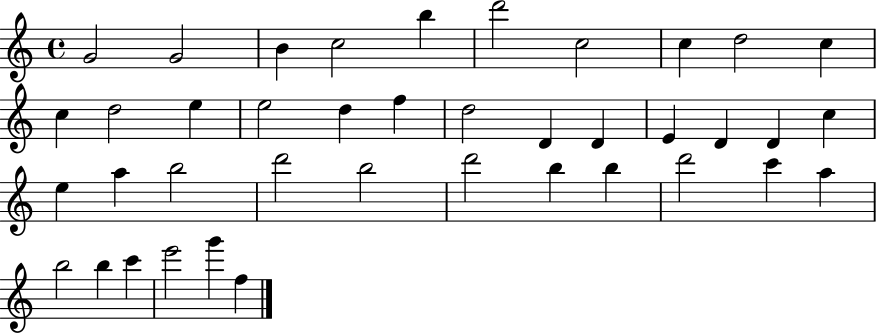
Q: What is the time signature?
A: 4/4